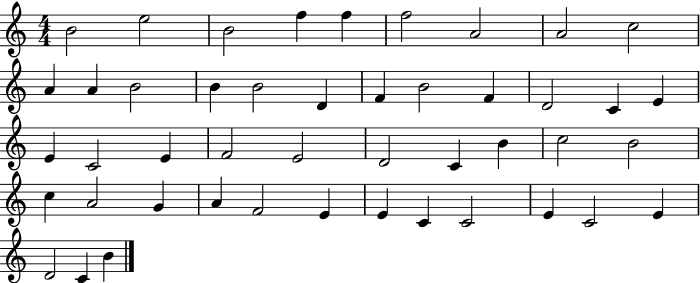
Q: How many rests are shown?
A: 0